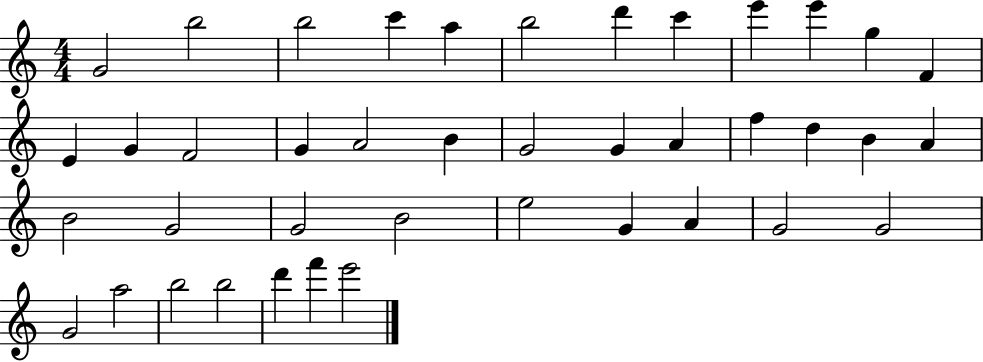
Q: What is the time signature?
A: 4/4